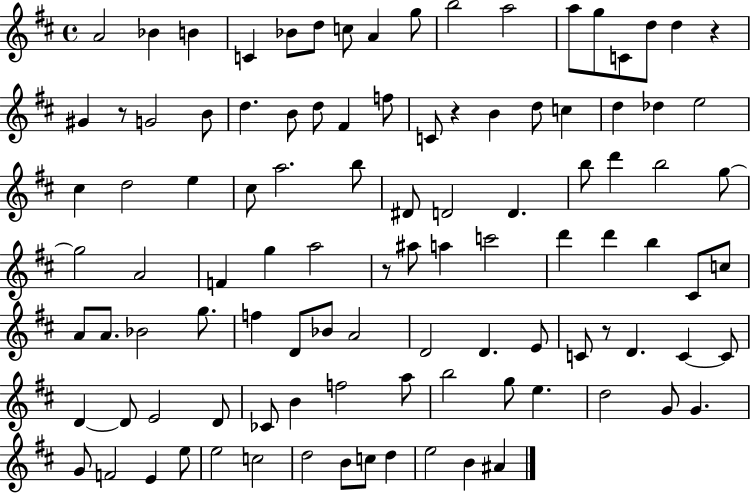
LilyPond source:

{
  \clef treble
  \time 4/4
  \defaultTimeSignature
  \key d \major
  a'2 bes'4 b'4 | c'4 bes'8 d''8 c''8 a'4 g''8 | b''2 a''2 | a''8 g''8 c'8 d''8 d''4 r4 | \break gis'4 r8 g'2 b'8 | d''4. b'8 d''8 fis'4 f''8 | c'8 r4 b'4 d''8 c''4 | d''4 des''4 e''2 | \break cis''4 d''2 e''4 | cis''8 a''2. b''8 | dis'8 d'2 d'4. | b''8 d'''4 b''2 g''8~ | \break g''2 a'2 | f'4 g''4 a''2 | r8 ais''8 a''4 c'''2 | d'''4 d'''4 b''4 cis'8 c''8 | \break a'8 a'8. bes'2 g''8. | f''4 d'8 bes'8 a'2 | d'2 d'4. e'8 | c'8 r8 d'4. c'4~ c'8 | \break d'4~ d'8 e'2 d'8 | ces'8 b'4 f''2 a''8 | b''2 g''8 e''4. | d''2 g'8 g'4. | \break g'8 f'2 e'4 e''8 | e''2 c''2 | d''2 b'8 c''8 d''4 | e''2 b'4 ais'4 | \break \bar "|."
}